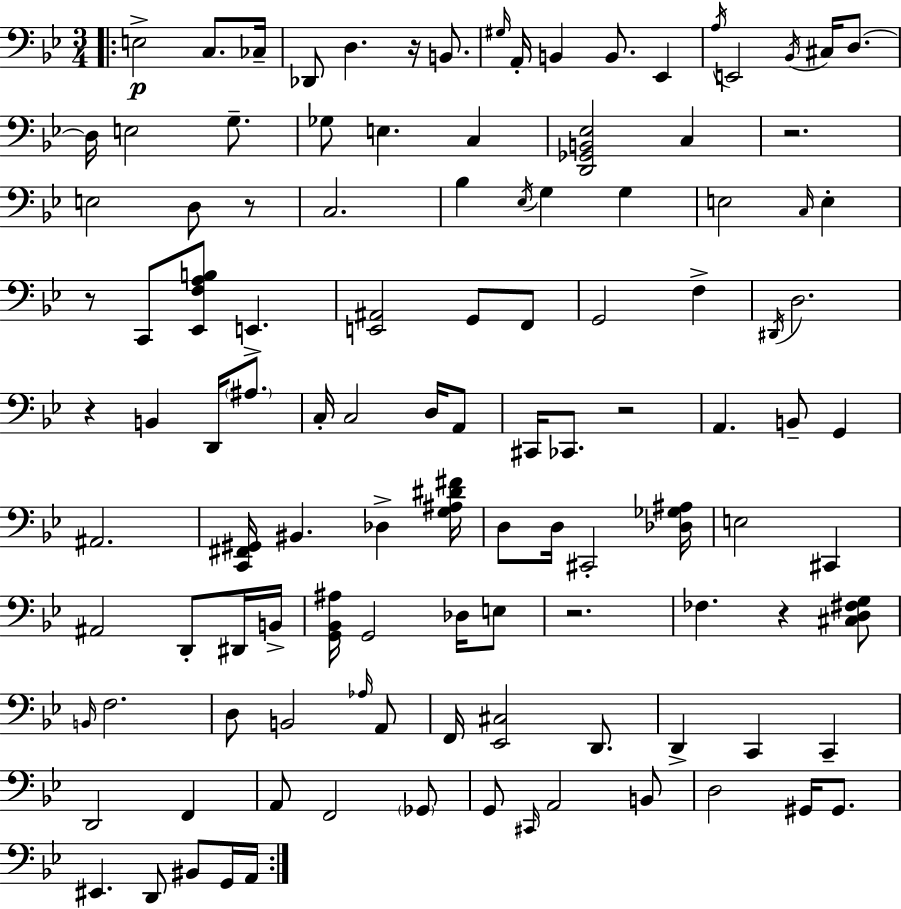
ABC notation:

X:1
T:
M:3/4
L:1/8
K:Bb clef=bass
|: !p!!accent!=E,4 C,3/2 !tenuto!_C,/2 | _D,, =D,3 z/2 =B,,3/2 | {^G,/2} .A,,/2 =B,,2 =B,,3/2 E,,2 | {/A,/2} =E,,4 {/B,,/2} ^C,/2 D,3/2- |
D,/2 =E,4 !tenuto!G,3/2 | _G, =E,3 C,2 | [D,,_G,,=B,,E,]4 C,2 | z6 |
=E,4 D, z | C,6 | B,2 {/E,/2} G,2 G,2 | =E,4 {C,/2} .=E,2 |
z C,, [E,,F,A,=B,] !accent!=E,,3 | [=E,,^A,,]4 G,, F,, | G,,4 !accent!F,2 | {/^D,,/2} =D,6 |
z2 =B,,2 D,,/2 ^A,3/2 | .C,/2 C,4 D,/2 A,, | ^C,,/2 _C,,3/2 z4 | A,,3 !tenuto!=B,, G,,2 |
^A,,6 | [C,,^F,,^G,,]/2 ^B,,3 !accent!_D,2 [=G,^A,^D^F]/2 | D, D,/2 .^C,,4 [_D,_G,^A,]/2 | =E,4 ^C,,2 |
^A,,4 .D,, ^D,,/2 !accent!=B,,/2 | [G,,B,,^A,]/2 G,,4 _D,/2 =E, | z6 | _F,3 z2 [^C,D,^F,G,] |
{=B,,/2} F,6 | D, =B,,4 {_A,/2} =A,, | F,,/2 [E,,^C,]4 D,,3/2 | !accent!D,,2 C,,2 !tenuto!C,,2 |
D,,4 F,,2 | A,, F,,4 _G,, | G,, {^C,,/2} A,,4 =B,, | D,4 ^G,,/2 ^G,,3/2 |
^E,,3 D,, ^B,, G,,/2 A,,/2 :|